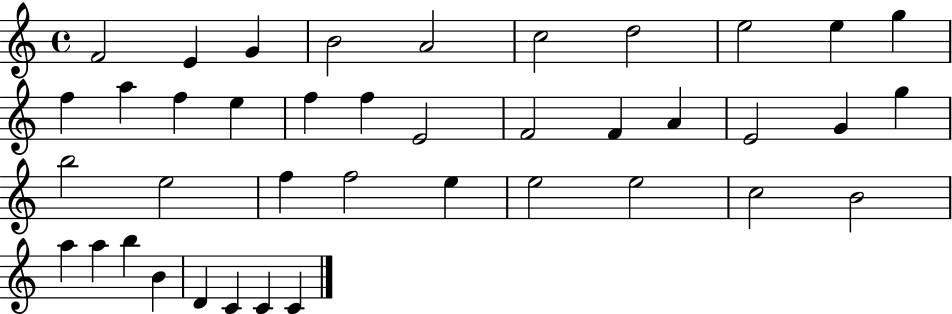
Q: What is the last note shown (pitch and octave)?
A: C4